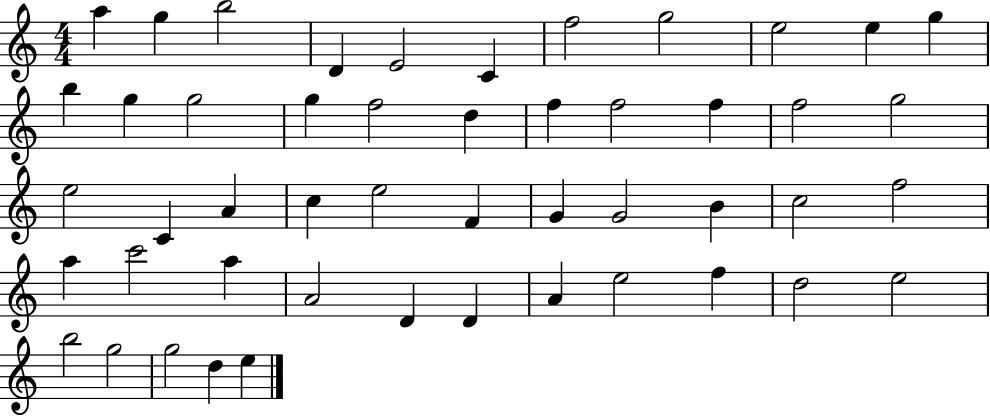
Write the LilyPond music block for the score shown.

{
  \clef treble
  \numericTimeSignature
  \time 4/4
  \key c \major
  a''4 g''4 b''2 | d'4 e'2 c'4 | f''2 g''2 | e''2 e''4 g''4 | \break b''4 g''4 g''2 | g''4 f''2 d''4 | f''4 f''2 f''4 | f''2 g''2 | \break e''2 c'4 a'4 | c''4 e''2 f'4 | g'4 g'2 b'4 | c''2 f''2 | \break a''4 c'''2 a''4 | a'2 d'4 d'4 | a'4 e''2 f''4 | d''2 e''2 | \break b''2 g''2 | g''2 d''4 e''4 | \bar "|."
}